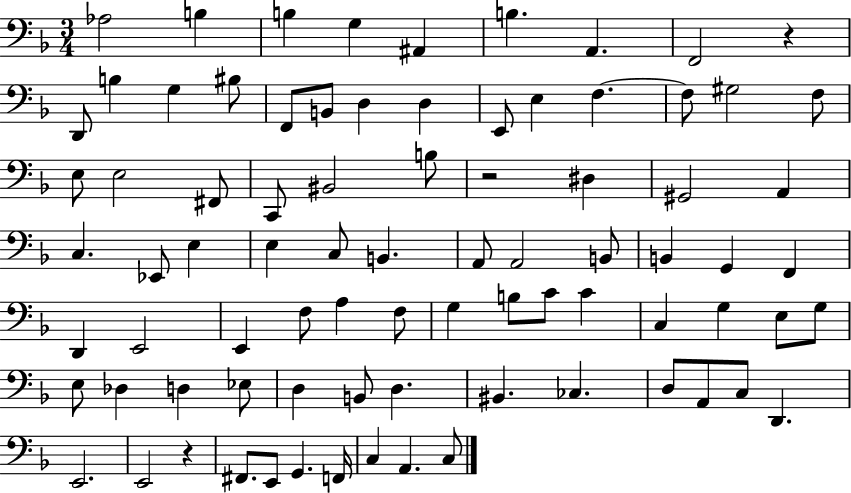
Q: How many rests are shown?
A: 3